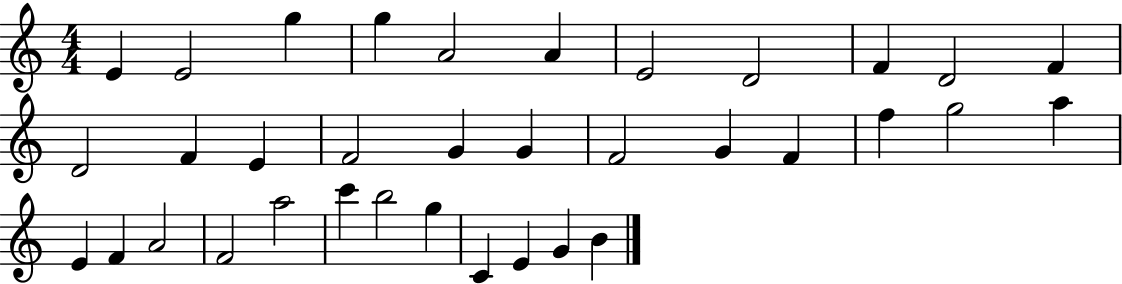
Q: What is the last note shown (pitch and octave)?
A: B4